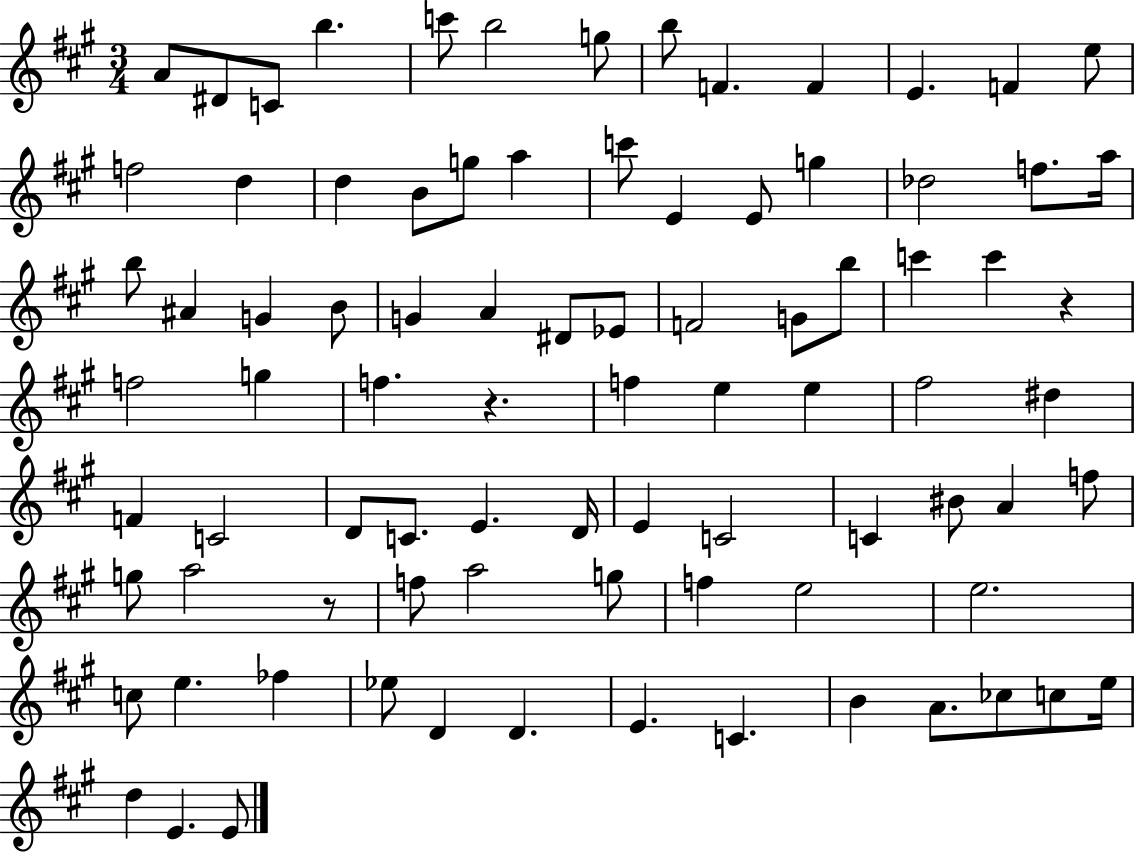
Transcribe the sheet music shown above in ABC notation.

X:1
T:
M:3/4
L:1/8
K:A
A ^D =C b3 | =c' b4 =g | b =F3 =F2 | E3 =F2 e |
=f4 d2 | d2 B =g a2 | =c' E2 E =g2 | _d4 =f3/2 a/2 |
b ^A2 =G2 B | =G2 A2 ^D _E | =F4 =G b | =c'2 =c'2 z2 |
=f4 =g2 | =f3 z3 | =f2 e2 e2 | f4 ^d2 |
=F2 =C4 | D =C3/2 E3 D/2 | E2 =C4 | =C2 ^B A2 =f |
=g a4 z | =f a4 =g | =f2 e4 | e6 |
=c e3 _f2 | _e D2 D3 | E3 =C3 | B2 A3/2 _c =c e/2 |
d2 E3 E |]